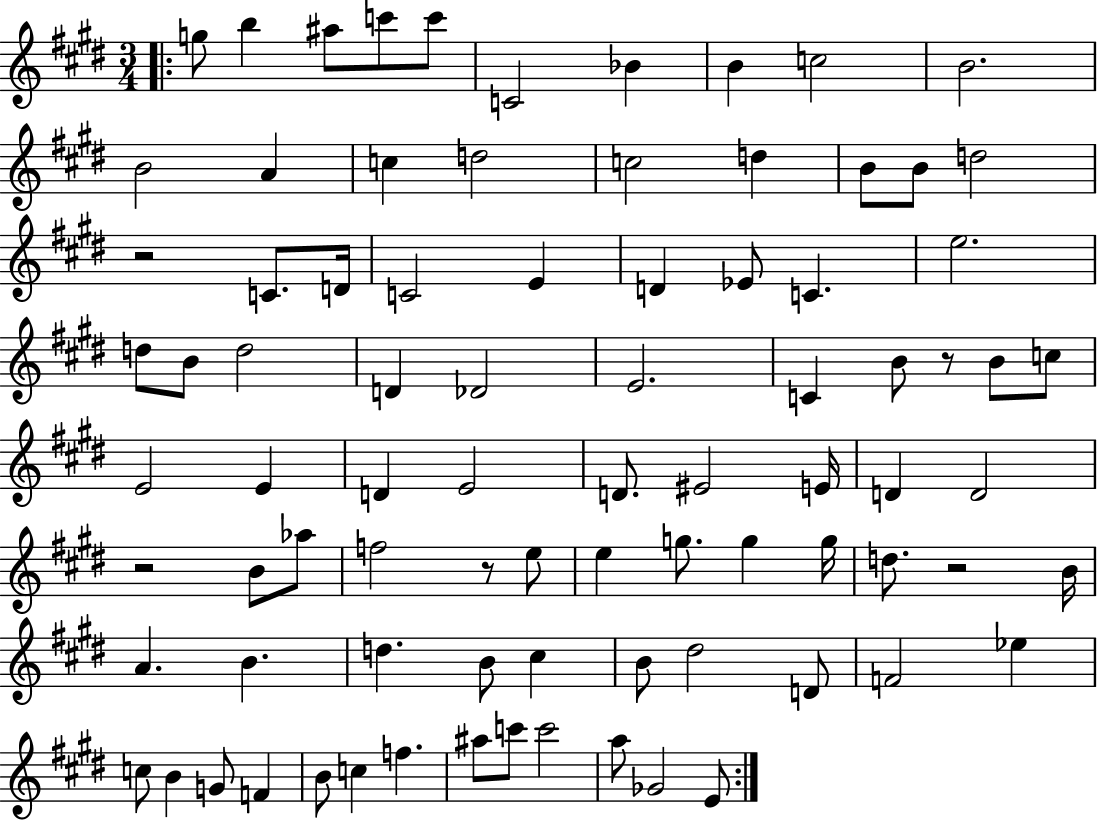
{
  \clef treble
  \numericTimeSignature
  \time 3/4
  \key e \major
  \repeat volta 2 { \bar ".|:" g''8 b''4 ais''8 c'''8 c'''8 | c'2 bes'4 | b'4 c''2 | b'2. | \break b'2 a'4 | c''4 d''2 | c''2 d''4 | b'8 b'8 d''2 | \break r2 c'8. d'16 | c'2 e'4 | d'4 ees'8 c'4. | e''2. | \break d''8 b'8 d''2 | d'4 des'2 | e'2. | c'4 b'8 r8 b'8 c''8 | \break e'2 e'4 | d'4 e'2 | d'8. eis'2 e'16 | d'4 d'2 | \break r2 b'8 aes''8 | f''2 r8 e''8 | e''4 g''8. g''4 g''16 | d''8. r2 b'16 | \break a'4. b'4. | d''4. b'8 cis''4 | b'8 dis''2 d'8 | f'2 ees''4 | \break c''8 b'4 g'8 f'4 | b'8 c''4 f''4. | ais''8 c'''8 c'''2 | a''8 ges'2 e'8 | \break }
}